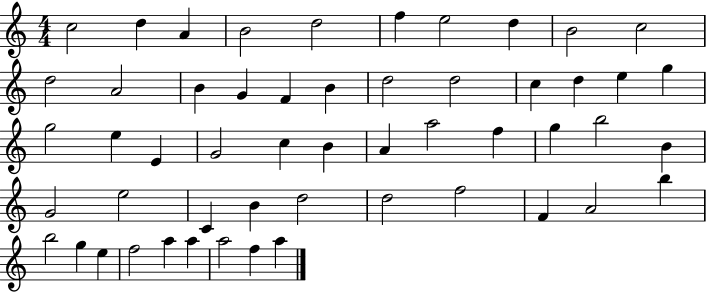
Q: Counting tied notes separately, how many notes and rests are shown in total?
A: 53